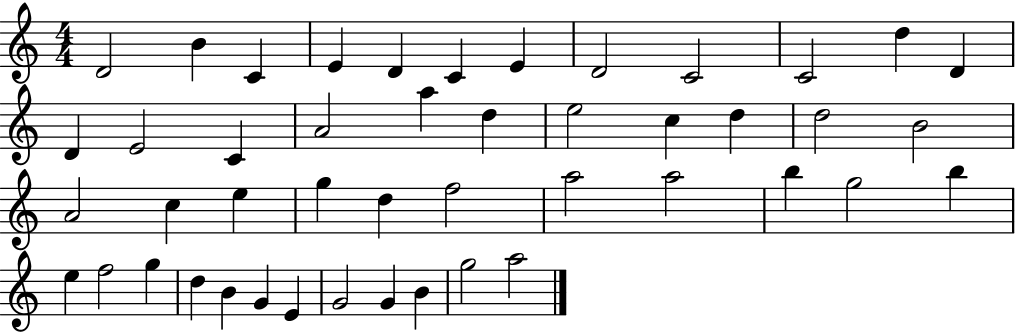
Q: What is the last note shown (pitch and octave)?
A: A5